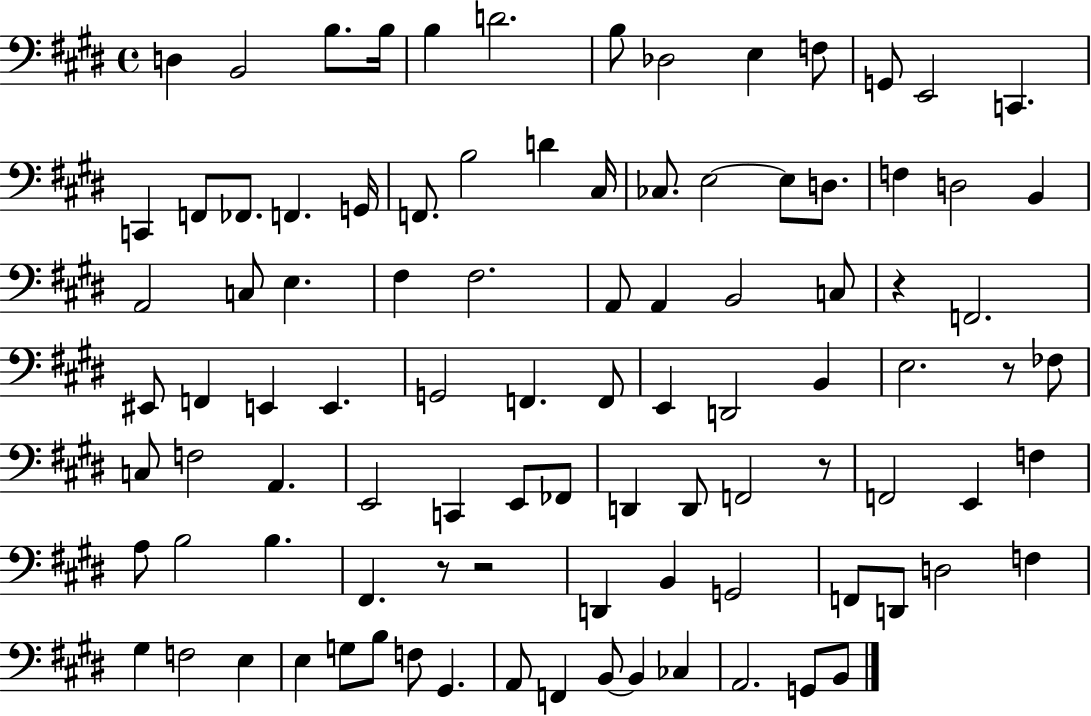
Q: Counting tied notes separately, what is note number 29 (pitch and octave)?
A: B2